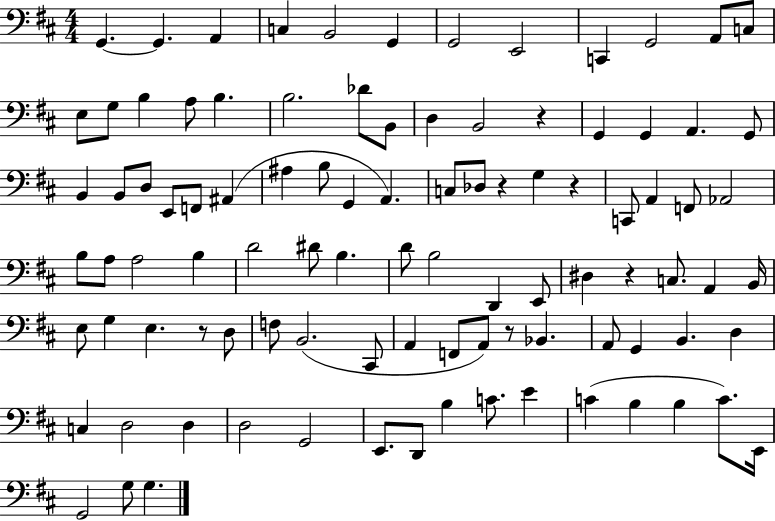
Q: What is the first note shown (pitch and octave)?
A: G2